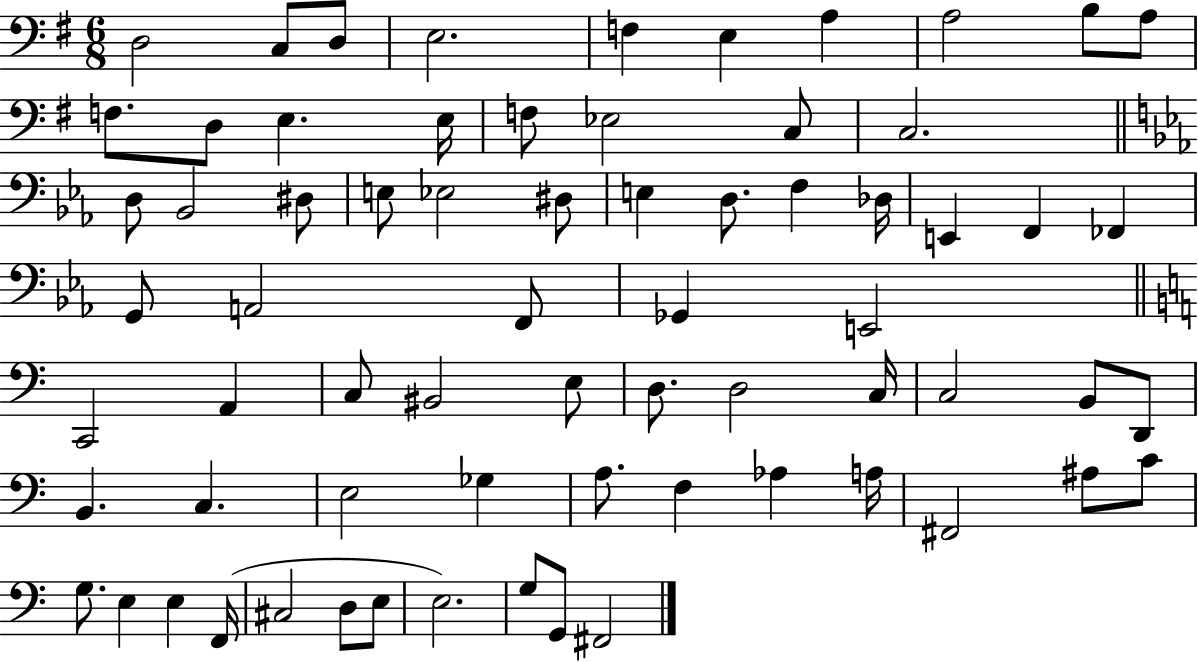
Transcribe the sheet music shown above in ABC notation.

X:1
T:
M:6/8
L:1/8
K:G clef=bass
D,4 C, D, | E,6 | =F,2 E,2 A,2 | A,4 B, A, |
=F,3/2 D, E,3 E,/2 | =F, _E,4 C, | C,6 ||
K:Eb clef=bass
D, B,,4 ^D, | =E, _E,4 ^D, | =E,2 D,3/2 F,2 _D,/2 | =E,,2 F,,2 _F,,2 |
G,, =A,,4 F,, | _G,,2 =E,,4 ||
K:Am clef=bass
C,,4 A,,2 | C, ^B,,4 E, | D,3/2 D,4 C,/2 | C,4 B,, D,, |
B,,3 C,3 | E,4 _G,2 | A,3/2 F,2 _A,2 =A,/2 | ^F,,4 ^A, C |
G,3/2 E,2 E,2 (F,,/2 | ^C,4 D, E, | E,6) | G, G,, ^F,,4 |]